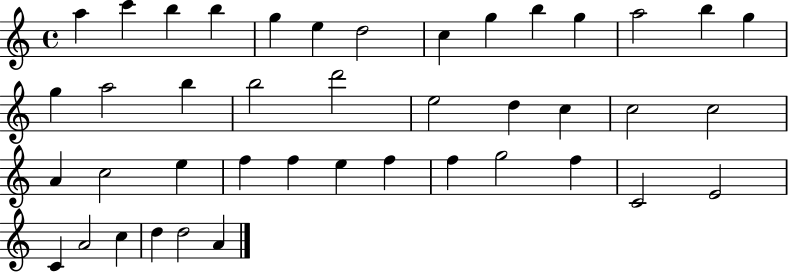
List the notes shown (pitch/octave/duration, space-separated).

A5/q C6/q B5/q B5/q G5/q E5/q D5/h C5/q G5/q B5/q G5/q A5/h B5/q G5/q G5/q A5/h B5/q B5/h D6/h E5/h D5/q C5/q C5/h C5/h A4/q C5/h E5/q F5/q F5/q E5/q F5/q F5/q G5/h F5/q C4/h E4/h C4/q A4/h C5/q D5/q D5/h A4/q